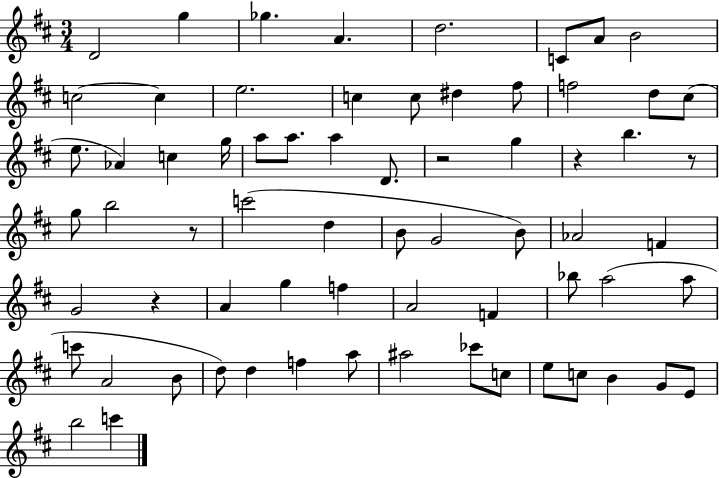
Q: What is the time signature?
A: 3/4